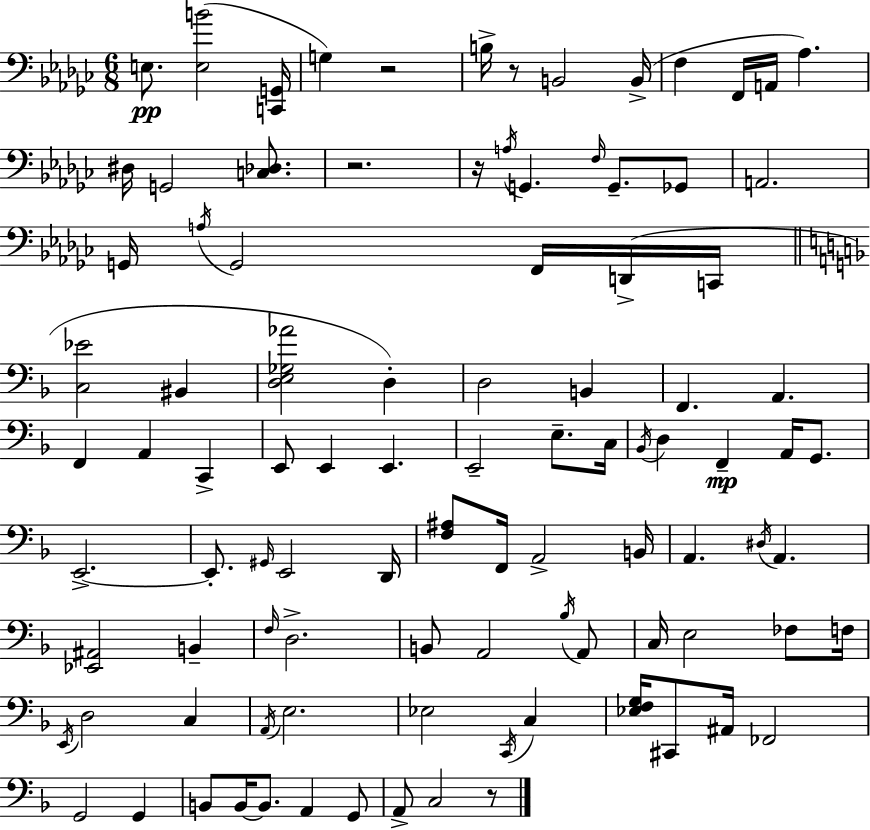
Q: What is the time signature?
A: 6/8